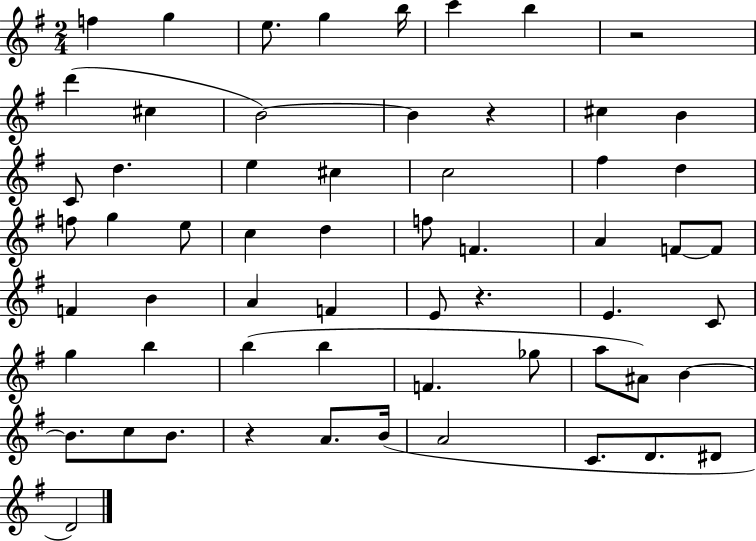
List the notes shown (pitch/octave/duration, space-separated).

F5/q G5/q E5/e. G5/q B5/s C6/q B5/q R/h D6/q C#5/q B4/h B4/q R/q C#5/q B4/q C4/e D5/q. E5/q C#5/q C5/h F#5/q D5/q F5/e G5/q E5/e C5/q D5/q F5/e F4/q. A4/q F4/e F4/e F4/q B4/q A4/q F4/q E4/e R/q. E4/q. C4/e G5/q B5/q B5/q B5/q F4/q. Gb5/e A5/e A#4/e B4/q B4/e. C5/e B4/e. R/q A4/e. B4/s A4/h C4/e. D4/e. D#4/e D4/h